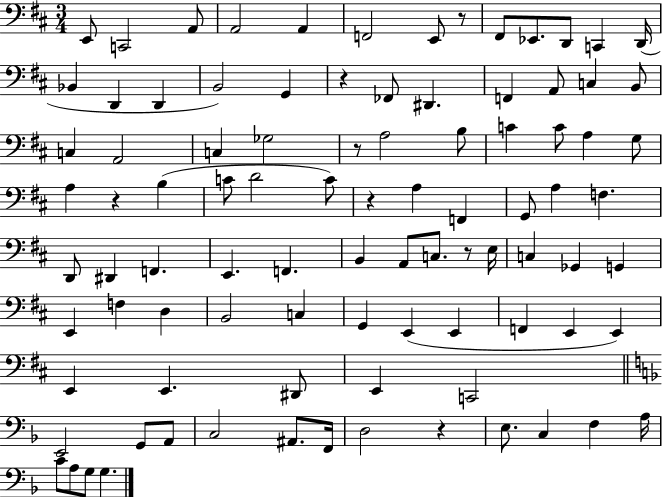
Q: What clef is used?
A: bass